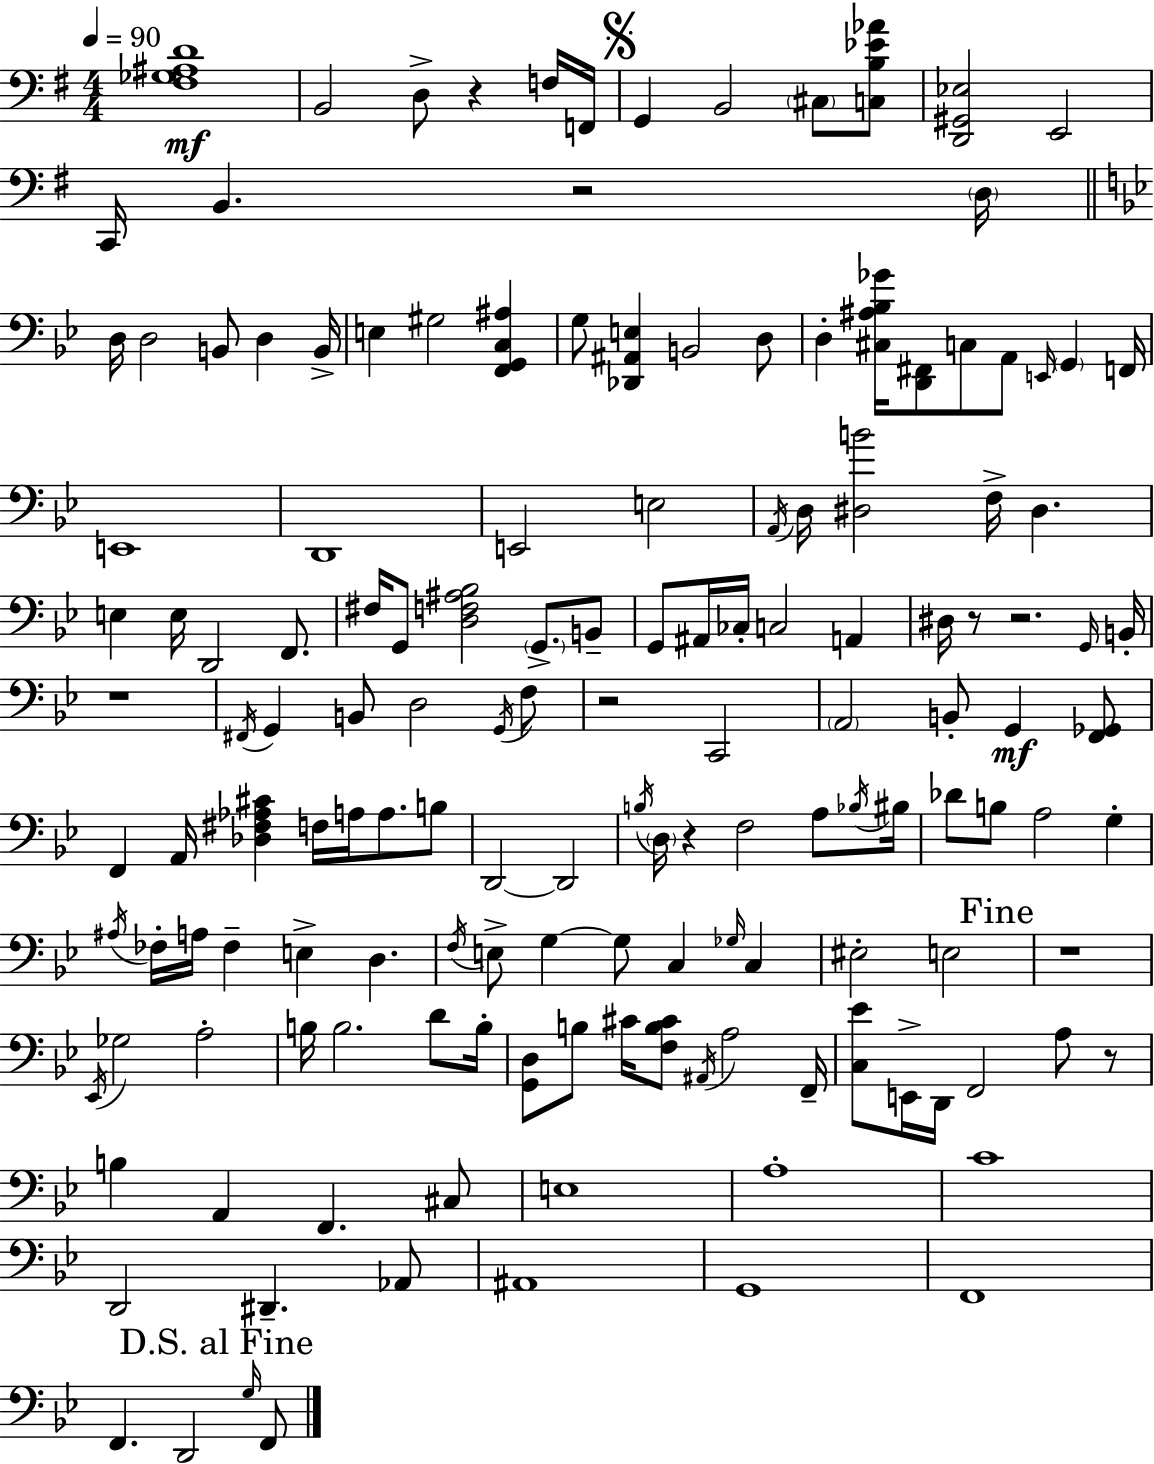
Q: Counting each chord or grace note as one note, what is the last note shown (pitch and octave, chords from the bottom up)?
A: F2